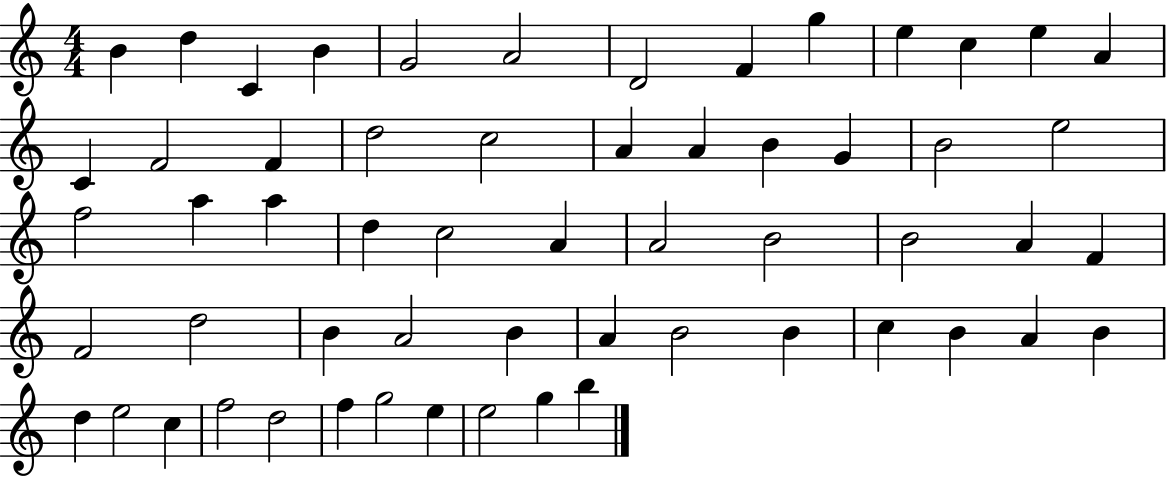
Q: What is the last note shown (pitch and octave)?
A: B5